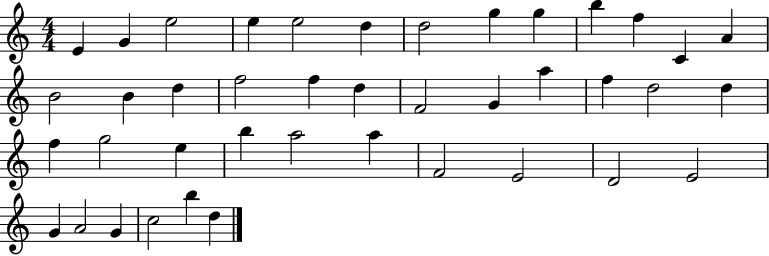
E4/q G4/q E5/h E5/q E5/h D5/q D5/h G5/q G5/q B5/q F5/q C4/q A4/q B4/h B4/q D5/q F5/h F5/q D5/q F4/h G4/q A5/q F5/q D5/h D5/q F5/q G5/h E5/q B5/q A5/h A5/q F4/h E4/h D4/h E4/h G4/q A4/h G4/q C5/h B5/q D5/q